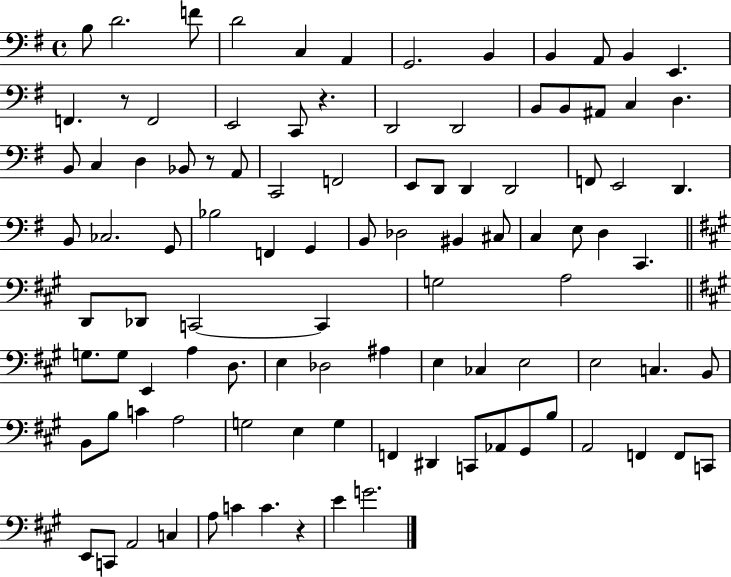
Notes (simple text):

B3/e D4/h. F4/e D4/h C3/q A2/q G2/h. B2/q B2/q A2/e B2/q E2/q. F2/q. R/e F2/h E2/h C2/e R/q. D2/h D2/h B2/e B2/e A#2/e C3/q D3/q. B2/e C3/q D3/q Bb2/e R/e A2/e C2/h F2/h E2/e D2/e D2/q D2/h F2/e E2/h D2/q. B2/e Cb3/h. G2/e Bb3/h F2/q G2/q B2/e Db3/h B#2/q C#3/e C3/q E3/e D3/q C2/q. D2/e Db2/e C2/h C2/q G3/h A3/h G3/e. G3/e E2/q A3/q D3/e. E3/q Db3/h A#3/q E3/q Cb3/q E3/h E3/h C3/q. B2/e B2/e B3/e C4/q A3/h G3/h E3/q G3/q F2/q D#2/q C2/e Ab2/e G#2/e B3/e A2/h F2/q F2/e C2/e E2/e C2/e A2/h C3/q A3/e C4/q C4/q. R/q E4/q G4/h.